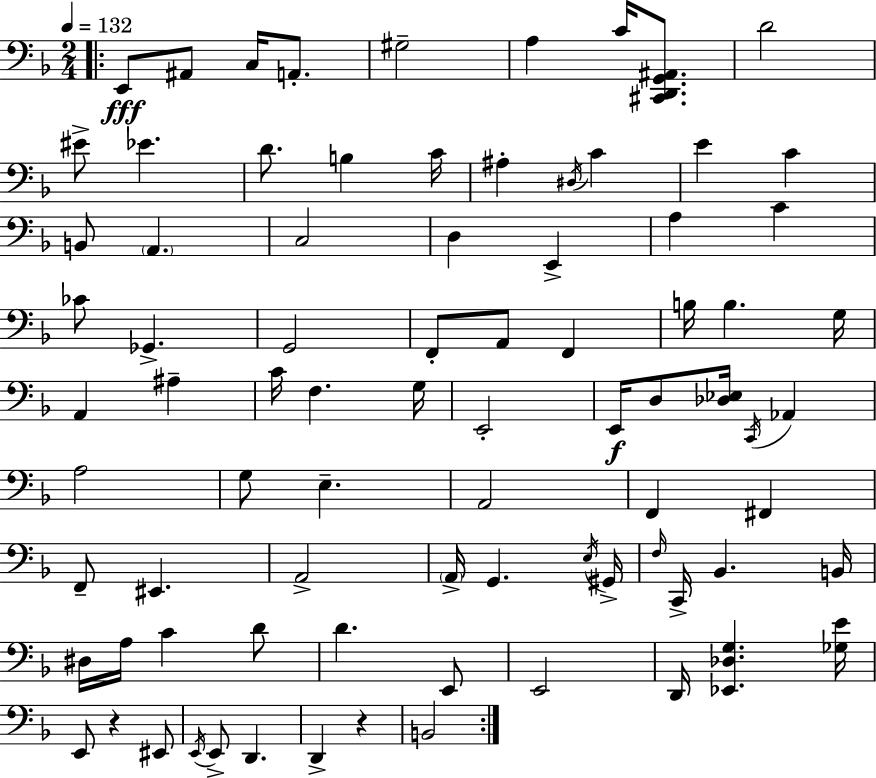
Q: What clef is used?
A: bass